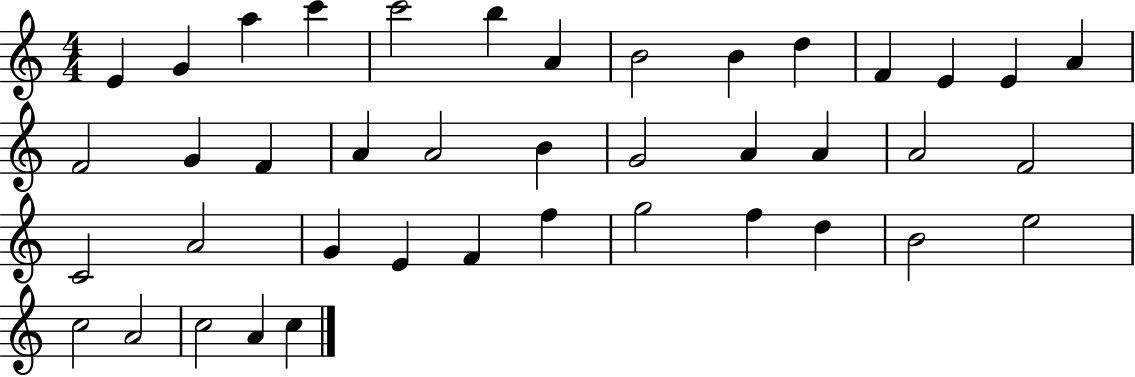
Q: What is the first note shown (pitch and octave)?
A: E4